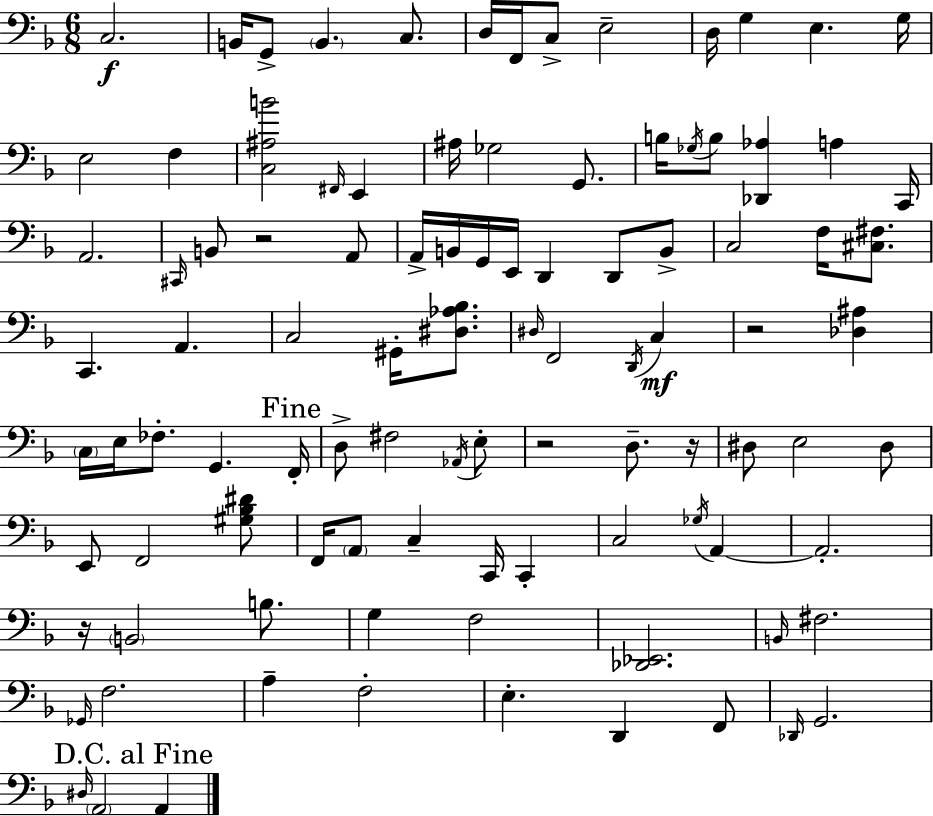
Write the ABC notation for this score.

X:1
T:
M:6/8
L:1/8
K:F clef=bass
!f!C,6 | =B,,/2 !accent!G,, =B,,3 C,3/2 | D,/2 F,,/2 !accent!C, !tenuto!E,4 | D,/2 G,2 E,3 G,/2 |
E,4 F,2 | [C,^A,=B]4 {^F,,/2} E,,2 | ^A,/2 _G,4 =G,,3/2 | =B,/2 {/_G,/2} =B, [_D,,_A,]2 =A,2 C,,/2 |
A,,6 | {^C,,/2} =B,, z4 A,, | !accent!A,,/2 =B,,/2 G,,/2 E,,/2 D,,2 D,, !accent!=B,, | C,4 F,/2 [^C,^F,]3/2 |
C,,3 A,,3 | C,4 .^G,,/2 [^D,_A,B,]3/2 | {^D,/2} F,,4 {/=D,,/2} !mf!C,2 | z4 [_D,^A,]2 |
C,/2 E,/2 ._F,3/2 G,,3 .=F,,/2 "^Fine"| !accent!D, ^F,4 {/_A,,/2} .E, | z4 !tenuto!D,3/2 z/2 | ^D, E,4 ^D, |
E,, F,,4 [^G,B,^D] | F,,/2 A,, !tenuto!C,2 C,,/2 .C,,2 | C,4 {/_G,/2} A,,2- | .A,,6 |
z/2 =B,,4 =B,3/2 | G,2 F,4 | [_D,,_E,,]6 | {=B,,/2} ^F,6 |
{_G,,/2} F,6 | !tenuto!A,2 .F,4 | .E,3 D,,2 F,, | {_D,,/2} G,,6 |
{^D,/2} A,,4 A,,2 "^D.C. al Fine"|]